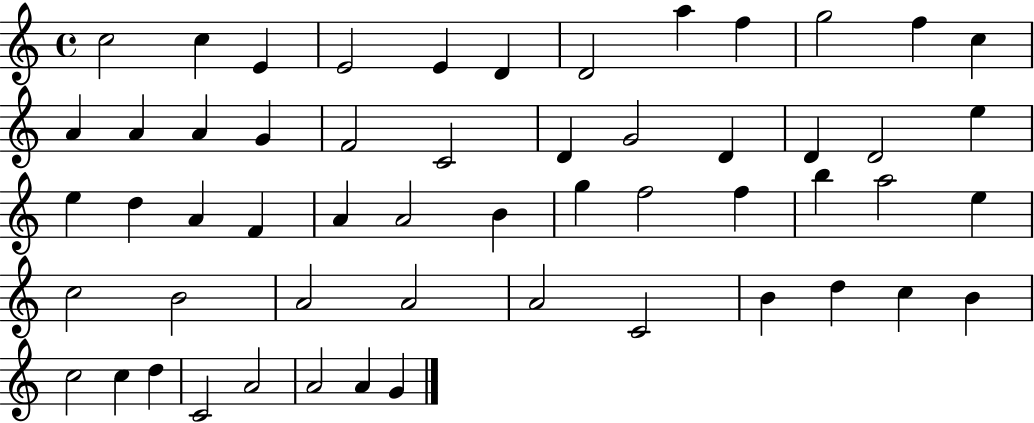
C5/h C5/q E4/q E4/h E4/q D4/q D4/h A5/q F5/q G5/h F5/q C5/q A4/q A4/q A4/q G4/q F4/h C4/h D4/q G4/h D4/q D4/q D4/h E5/q E5/q D5/q A4/q F4/q A4/q A4/h B4/q G5/q F5/h F5/q B5/q A5/h E5/q C5/h B4/h A4/h A4/h A4/h C4/h B4/q D5/q C5/q B4/q C5/h C5/q D5/q C4/h A4/h A4/h A4/q G4/q